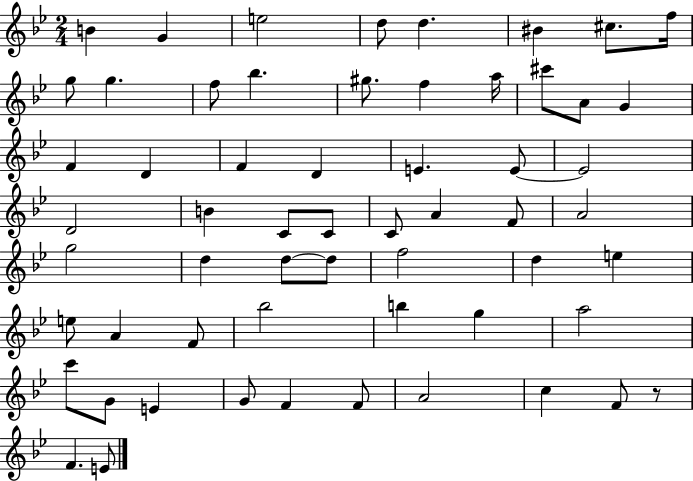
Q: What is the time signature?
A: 2/4